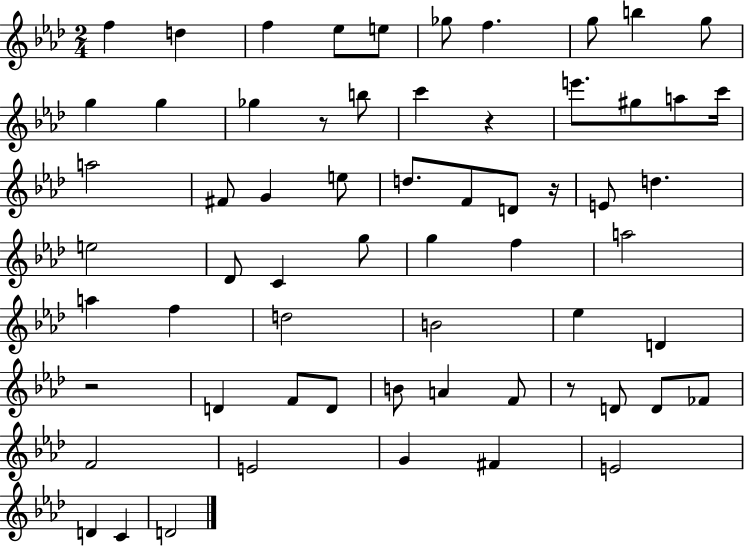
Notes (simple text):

F5/q D5/q F5/q Eb5/e E5/e Gb5/e F5/q. G5/e B5/q G5/e G5/q G5/q Gb5/q R/e B5/e C6/q R/q E6/e. G#5/e A5/e C6/s A5/h F#4/e G4/q E5/e D5/e. F4/e D4/e R/s E4/e D5/q. E5/h Db4/e C4/q G5/e G5/q F5/q A5/h A5/q F5/q D5/h B4/h Eb5/q D4/q R/h D4/q F4/e D4/e B4/e A4/q F4/e R/e D4/e D4/e Fb4/e F4/h E4/h G4/q F#4/q E4/h D4/q C4/q D4/h